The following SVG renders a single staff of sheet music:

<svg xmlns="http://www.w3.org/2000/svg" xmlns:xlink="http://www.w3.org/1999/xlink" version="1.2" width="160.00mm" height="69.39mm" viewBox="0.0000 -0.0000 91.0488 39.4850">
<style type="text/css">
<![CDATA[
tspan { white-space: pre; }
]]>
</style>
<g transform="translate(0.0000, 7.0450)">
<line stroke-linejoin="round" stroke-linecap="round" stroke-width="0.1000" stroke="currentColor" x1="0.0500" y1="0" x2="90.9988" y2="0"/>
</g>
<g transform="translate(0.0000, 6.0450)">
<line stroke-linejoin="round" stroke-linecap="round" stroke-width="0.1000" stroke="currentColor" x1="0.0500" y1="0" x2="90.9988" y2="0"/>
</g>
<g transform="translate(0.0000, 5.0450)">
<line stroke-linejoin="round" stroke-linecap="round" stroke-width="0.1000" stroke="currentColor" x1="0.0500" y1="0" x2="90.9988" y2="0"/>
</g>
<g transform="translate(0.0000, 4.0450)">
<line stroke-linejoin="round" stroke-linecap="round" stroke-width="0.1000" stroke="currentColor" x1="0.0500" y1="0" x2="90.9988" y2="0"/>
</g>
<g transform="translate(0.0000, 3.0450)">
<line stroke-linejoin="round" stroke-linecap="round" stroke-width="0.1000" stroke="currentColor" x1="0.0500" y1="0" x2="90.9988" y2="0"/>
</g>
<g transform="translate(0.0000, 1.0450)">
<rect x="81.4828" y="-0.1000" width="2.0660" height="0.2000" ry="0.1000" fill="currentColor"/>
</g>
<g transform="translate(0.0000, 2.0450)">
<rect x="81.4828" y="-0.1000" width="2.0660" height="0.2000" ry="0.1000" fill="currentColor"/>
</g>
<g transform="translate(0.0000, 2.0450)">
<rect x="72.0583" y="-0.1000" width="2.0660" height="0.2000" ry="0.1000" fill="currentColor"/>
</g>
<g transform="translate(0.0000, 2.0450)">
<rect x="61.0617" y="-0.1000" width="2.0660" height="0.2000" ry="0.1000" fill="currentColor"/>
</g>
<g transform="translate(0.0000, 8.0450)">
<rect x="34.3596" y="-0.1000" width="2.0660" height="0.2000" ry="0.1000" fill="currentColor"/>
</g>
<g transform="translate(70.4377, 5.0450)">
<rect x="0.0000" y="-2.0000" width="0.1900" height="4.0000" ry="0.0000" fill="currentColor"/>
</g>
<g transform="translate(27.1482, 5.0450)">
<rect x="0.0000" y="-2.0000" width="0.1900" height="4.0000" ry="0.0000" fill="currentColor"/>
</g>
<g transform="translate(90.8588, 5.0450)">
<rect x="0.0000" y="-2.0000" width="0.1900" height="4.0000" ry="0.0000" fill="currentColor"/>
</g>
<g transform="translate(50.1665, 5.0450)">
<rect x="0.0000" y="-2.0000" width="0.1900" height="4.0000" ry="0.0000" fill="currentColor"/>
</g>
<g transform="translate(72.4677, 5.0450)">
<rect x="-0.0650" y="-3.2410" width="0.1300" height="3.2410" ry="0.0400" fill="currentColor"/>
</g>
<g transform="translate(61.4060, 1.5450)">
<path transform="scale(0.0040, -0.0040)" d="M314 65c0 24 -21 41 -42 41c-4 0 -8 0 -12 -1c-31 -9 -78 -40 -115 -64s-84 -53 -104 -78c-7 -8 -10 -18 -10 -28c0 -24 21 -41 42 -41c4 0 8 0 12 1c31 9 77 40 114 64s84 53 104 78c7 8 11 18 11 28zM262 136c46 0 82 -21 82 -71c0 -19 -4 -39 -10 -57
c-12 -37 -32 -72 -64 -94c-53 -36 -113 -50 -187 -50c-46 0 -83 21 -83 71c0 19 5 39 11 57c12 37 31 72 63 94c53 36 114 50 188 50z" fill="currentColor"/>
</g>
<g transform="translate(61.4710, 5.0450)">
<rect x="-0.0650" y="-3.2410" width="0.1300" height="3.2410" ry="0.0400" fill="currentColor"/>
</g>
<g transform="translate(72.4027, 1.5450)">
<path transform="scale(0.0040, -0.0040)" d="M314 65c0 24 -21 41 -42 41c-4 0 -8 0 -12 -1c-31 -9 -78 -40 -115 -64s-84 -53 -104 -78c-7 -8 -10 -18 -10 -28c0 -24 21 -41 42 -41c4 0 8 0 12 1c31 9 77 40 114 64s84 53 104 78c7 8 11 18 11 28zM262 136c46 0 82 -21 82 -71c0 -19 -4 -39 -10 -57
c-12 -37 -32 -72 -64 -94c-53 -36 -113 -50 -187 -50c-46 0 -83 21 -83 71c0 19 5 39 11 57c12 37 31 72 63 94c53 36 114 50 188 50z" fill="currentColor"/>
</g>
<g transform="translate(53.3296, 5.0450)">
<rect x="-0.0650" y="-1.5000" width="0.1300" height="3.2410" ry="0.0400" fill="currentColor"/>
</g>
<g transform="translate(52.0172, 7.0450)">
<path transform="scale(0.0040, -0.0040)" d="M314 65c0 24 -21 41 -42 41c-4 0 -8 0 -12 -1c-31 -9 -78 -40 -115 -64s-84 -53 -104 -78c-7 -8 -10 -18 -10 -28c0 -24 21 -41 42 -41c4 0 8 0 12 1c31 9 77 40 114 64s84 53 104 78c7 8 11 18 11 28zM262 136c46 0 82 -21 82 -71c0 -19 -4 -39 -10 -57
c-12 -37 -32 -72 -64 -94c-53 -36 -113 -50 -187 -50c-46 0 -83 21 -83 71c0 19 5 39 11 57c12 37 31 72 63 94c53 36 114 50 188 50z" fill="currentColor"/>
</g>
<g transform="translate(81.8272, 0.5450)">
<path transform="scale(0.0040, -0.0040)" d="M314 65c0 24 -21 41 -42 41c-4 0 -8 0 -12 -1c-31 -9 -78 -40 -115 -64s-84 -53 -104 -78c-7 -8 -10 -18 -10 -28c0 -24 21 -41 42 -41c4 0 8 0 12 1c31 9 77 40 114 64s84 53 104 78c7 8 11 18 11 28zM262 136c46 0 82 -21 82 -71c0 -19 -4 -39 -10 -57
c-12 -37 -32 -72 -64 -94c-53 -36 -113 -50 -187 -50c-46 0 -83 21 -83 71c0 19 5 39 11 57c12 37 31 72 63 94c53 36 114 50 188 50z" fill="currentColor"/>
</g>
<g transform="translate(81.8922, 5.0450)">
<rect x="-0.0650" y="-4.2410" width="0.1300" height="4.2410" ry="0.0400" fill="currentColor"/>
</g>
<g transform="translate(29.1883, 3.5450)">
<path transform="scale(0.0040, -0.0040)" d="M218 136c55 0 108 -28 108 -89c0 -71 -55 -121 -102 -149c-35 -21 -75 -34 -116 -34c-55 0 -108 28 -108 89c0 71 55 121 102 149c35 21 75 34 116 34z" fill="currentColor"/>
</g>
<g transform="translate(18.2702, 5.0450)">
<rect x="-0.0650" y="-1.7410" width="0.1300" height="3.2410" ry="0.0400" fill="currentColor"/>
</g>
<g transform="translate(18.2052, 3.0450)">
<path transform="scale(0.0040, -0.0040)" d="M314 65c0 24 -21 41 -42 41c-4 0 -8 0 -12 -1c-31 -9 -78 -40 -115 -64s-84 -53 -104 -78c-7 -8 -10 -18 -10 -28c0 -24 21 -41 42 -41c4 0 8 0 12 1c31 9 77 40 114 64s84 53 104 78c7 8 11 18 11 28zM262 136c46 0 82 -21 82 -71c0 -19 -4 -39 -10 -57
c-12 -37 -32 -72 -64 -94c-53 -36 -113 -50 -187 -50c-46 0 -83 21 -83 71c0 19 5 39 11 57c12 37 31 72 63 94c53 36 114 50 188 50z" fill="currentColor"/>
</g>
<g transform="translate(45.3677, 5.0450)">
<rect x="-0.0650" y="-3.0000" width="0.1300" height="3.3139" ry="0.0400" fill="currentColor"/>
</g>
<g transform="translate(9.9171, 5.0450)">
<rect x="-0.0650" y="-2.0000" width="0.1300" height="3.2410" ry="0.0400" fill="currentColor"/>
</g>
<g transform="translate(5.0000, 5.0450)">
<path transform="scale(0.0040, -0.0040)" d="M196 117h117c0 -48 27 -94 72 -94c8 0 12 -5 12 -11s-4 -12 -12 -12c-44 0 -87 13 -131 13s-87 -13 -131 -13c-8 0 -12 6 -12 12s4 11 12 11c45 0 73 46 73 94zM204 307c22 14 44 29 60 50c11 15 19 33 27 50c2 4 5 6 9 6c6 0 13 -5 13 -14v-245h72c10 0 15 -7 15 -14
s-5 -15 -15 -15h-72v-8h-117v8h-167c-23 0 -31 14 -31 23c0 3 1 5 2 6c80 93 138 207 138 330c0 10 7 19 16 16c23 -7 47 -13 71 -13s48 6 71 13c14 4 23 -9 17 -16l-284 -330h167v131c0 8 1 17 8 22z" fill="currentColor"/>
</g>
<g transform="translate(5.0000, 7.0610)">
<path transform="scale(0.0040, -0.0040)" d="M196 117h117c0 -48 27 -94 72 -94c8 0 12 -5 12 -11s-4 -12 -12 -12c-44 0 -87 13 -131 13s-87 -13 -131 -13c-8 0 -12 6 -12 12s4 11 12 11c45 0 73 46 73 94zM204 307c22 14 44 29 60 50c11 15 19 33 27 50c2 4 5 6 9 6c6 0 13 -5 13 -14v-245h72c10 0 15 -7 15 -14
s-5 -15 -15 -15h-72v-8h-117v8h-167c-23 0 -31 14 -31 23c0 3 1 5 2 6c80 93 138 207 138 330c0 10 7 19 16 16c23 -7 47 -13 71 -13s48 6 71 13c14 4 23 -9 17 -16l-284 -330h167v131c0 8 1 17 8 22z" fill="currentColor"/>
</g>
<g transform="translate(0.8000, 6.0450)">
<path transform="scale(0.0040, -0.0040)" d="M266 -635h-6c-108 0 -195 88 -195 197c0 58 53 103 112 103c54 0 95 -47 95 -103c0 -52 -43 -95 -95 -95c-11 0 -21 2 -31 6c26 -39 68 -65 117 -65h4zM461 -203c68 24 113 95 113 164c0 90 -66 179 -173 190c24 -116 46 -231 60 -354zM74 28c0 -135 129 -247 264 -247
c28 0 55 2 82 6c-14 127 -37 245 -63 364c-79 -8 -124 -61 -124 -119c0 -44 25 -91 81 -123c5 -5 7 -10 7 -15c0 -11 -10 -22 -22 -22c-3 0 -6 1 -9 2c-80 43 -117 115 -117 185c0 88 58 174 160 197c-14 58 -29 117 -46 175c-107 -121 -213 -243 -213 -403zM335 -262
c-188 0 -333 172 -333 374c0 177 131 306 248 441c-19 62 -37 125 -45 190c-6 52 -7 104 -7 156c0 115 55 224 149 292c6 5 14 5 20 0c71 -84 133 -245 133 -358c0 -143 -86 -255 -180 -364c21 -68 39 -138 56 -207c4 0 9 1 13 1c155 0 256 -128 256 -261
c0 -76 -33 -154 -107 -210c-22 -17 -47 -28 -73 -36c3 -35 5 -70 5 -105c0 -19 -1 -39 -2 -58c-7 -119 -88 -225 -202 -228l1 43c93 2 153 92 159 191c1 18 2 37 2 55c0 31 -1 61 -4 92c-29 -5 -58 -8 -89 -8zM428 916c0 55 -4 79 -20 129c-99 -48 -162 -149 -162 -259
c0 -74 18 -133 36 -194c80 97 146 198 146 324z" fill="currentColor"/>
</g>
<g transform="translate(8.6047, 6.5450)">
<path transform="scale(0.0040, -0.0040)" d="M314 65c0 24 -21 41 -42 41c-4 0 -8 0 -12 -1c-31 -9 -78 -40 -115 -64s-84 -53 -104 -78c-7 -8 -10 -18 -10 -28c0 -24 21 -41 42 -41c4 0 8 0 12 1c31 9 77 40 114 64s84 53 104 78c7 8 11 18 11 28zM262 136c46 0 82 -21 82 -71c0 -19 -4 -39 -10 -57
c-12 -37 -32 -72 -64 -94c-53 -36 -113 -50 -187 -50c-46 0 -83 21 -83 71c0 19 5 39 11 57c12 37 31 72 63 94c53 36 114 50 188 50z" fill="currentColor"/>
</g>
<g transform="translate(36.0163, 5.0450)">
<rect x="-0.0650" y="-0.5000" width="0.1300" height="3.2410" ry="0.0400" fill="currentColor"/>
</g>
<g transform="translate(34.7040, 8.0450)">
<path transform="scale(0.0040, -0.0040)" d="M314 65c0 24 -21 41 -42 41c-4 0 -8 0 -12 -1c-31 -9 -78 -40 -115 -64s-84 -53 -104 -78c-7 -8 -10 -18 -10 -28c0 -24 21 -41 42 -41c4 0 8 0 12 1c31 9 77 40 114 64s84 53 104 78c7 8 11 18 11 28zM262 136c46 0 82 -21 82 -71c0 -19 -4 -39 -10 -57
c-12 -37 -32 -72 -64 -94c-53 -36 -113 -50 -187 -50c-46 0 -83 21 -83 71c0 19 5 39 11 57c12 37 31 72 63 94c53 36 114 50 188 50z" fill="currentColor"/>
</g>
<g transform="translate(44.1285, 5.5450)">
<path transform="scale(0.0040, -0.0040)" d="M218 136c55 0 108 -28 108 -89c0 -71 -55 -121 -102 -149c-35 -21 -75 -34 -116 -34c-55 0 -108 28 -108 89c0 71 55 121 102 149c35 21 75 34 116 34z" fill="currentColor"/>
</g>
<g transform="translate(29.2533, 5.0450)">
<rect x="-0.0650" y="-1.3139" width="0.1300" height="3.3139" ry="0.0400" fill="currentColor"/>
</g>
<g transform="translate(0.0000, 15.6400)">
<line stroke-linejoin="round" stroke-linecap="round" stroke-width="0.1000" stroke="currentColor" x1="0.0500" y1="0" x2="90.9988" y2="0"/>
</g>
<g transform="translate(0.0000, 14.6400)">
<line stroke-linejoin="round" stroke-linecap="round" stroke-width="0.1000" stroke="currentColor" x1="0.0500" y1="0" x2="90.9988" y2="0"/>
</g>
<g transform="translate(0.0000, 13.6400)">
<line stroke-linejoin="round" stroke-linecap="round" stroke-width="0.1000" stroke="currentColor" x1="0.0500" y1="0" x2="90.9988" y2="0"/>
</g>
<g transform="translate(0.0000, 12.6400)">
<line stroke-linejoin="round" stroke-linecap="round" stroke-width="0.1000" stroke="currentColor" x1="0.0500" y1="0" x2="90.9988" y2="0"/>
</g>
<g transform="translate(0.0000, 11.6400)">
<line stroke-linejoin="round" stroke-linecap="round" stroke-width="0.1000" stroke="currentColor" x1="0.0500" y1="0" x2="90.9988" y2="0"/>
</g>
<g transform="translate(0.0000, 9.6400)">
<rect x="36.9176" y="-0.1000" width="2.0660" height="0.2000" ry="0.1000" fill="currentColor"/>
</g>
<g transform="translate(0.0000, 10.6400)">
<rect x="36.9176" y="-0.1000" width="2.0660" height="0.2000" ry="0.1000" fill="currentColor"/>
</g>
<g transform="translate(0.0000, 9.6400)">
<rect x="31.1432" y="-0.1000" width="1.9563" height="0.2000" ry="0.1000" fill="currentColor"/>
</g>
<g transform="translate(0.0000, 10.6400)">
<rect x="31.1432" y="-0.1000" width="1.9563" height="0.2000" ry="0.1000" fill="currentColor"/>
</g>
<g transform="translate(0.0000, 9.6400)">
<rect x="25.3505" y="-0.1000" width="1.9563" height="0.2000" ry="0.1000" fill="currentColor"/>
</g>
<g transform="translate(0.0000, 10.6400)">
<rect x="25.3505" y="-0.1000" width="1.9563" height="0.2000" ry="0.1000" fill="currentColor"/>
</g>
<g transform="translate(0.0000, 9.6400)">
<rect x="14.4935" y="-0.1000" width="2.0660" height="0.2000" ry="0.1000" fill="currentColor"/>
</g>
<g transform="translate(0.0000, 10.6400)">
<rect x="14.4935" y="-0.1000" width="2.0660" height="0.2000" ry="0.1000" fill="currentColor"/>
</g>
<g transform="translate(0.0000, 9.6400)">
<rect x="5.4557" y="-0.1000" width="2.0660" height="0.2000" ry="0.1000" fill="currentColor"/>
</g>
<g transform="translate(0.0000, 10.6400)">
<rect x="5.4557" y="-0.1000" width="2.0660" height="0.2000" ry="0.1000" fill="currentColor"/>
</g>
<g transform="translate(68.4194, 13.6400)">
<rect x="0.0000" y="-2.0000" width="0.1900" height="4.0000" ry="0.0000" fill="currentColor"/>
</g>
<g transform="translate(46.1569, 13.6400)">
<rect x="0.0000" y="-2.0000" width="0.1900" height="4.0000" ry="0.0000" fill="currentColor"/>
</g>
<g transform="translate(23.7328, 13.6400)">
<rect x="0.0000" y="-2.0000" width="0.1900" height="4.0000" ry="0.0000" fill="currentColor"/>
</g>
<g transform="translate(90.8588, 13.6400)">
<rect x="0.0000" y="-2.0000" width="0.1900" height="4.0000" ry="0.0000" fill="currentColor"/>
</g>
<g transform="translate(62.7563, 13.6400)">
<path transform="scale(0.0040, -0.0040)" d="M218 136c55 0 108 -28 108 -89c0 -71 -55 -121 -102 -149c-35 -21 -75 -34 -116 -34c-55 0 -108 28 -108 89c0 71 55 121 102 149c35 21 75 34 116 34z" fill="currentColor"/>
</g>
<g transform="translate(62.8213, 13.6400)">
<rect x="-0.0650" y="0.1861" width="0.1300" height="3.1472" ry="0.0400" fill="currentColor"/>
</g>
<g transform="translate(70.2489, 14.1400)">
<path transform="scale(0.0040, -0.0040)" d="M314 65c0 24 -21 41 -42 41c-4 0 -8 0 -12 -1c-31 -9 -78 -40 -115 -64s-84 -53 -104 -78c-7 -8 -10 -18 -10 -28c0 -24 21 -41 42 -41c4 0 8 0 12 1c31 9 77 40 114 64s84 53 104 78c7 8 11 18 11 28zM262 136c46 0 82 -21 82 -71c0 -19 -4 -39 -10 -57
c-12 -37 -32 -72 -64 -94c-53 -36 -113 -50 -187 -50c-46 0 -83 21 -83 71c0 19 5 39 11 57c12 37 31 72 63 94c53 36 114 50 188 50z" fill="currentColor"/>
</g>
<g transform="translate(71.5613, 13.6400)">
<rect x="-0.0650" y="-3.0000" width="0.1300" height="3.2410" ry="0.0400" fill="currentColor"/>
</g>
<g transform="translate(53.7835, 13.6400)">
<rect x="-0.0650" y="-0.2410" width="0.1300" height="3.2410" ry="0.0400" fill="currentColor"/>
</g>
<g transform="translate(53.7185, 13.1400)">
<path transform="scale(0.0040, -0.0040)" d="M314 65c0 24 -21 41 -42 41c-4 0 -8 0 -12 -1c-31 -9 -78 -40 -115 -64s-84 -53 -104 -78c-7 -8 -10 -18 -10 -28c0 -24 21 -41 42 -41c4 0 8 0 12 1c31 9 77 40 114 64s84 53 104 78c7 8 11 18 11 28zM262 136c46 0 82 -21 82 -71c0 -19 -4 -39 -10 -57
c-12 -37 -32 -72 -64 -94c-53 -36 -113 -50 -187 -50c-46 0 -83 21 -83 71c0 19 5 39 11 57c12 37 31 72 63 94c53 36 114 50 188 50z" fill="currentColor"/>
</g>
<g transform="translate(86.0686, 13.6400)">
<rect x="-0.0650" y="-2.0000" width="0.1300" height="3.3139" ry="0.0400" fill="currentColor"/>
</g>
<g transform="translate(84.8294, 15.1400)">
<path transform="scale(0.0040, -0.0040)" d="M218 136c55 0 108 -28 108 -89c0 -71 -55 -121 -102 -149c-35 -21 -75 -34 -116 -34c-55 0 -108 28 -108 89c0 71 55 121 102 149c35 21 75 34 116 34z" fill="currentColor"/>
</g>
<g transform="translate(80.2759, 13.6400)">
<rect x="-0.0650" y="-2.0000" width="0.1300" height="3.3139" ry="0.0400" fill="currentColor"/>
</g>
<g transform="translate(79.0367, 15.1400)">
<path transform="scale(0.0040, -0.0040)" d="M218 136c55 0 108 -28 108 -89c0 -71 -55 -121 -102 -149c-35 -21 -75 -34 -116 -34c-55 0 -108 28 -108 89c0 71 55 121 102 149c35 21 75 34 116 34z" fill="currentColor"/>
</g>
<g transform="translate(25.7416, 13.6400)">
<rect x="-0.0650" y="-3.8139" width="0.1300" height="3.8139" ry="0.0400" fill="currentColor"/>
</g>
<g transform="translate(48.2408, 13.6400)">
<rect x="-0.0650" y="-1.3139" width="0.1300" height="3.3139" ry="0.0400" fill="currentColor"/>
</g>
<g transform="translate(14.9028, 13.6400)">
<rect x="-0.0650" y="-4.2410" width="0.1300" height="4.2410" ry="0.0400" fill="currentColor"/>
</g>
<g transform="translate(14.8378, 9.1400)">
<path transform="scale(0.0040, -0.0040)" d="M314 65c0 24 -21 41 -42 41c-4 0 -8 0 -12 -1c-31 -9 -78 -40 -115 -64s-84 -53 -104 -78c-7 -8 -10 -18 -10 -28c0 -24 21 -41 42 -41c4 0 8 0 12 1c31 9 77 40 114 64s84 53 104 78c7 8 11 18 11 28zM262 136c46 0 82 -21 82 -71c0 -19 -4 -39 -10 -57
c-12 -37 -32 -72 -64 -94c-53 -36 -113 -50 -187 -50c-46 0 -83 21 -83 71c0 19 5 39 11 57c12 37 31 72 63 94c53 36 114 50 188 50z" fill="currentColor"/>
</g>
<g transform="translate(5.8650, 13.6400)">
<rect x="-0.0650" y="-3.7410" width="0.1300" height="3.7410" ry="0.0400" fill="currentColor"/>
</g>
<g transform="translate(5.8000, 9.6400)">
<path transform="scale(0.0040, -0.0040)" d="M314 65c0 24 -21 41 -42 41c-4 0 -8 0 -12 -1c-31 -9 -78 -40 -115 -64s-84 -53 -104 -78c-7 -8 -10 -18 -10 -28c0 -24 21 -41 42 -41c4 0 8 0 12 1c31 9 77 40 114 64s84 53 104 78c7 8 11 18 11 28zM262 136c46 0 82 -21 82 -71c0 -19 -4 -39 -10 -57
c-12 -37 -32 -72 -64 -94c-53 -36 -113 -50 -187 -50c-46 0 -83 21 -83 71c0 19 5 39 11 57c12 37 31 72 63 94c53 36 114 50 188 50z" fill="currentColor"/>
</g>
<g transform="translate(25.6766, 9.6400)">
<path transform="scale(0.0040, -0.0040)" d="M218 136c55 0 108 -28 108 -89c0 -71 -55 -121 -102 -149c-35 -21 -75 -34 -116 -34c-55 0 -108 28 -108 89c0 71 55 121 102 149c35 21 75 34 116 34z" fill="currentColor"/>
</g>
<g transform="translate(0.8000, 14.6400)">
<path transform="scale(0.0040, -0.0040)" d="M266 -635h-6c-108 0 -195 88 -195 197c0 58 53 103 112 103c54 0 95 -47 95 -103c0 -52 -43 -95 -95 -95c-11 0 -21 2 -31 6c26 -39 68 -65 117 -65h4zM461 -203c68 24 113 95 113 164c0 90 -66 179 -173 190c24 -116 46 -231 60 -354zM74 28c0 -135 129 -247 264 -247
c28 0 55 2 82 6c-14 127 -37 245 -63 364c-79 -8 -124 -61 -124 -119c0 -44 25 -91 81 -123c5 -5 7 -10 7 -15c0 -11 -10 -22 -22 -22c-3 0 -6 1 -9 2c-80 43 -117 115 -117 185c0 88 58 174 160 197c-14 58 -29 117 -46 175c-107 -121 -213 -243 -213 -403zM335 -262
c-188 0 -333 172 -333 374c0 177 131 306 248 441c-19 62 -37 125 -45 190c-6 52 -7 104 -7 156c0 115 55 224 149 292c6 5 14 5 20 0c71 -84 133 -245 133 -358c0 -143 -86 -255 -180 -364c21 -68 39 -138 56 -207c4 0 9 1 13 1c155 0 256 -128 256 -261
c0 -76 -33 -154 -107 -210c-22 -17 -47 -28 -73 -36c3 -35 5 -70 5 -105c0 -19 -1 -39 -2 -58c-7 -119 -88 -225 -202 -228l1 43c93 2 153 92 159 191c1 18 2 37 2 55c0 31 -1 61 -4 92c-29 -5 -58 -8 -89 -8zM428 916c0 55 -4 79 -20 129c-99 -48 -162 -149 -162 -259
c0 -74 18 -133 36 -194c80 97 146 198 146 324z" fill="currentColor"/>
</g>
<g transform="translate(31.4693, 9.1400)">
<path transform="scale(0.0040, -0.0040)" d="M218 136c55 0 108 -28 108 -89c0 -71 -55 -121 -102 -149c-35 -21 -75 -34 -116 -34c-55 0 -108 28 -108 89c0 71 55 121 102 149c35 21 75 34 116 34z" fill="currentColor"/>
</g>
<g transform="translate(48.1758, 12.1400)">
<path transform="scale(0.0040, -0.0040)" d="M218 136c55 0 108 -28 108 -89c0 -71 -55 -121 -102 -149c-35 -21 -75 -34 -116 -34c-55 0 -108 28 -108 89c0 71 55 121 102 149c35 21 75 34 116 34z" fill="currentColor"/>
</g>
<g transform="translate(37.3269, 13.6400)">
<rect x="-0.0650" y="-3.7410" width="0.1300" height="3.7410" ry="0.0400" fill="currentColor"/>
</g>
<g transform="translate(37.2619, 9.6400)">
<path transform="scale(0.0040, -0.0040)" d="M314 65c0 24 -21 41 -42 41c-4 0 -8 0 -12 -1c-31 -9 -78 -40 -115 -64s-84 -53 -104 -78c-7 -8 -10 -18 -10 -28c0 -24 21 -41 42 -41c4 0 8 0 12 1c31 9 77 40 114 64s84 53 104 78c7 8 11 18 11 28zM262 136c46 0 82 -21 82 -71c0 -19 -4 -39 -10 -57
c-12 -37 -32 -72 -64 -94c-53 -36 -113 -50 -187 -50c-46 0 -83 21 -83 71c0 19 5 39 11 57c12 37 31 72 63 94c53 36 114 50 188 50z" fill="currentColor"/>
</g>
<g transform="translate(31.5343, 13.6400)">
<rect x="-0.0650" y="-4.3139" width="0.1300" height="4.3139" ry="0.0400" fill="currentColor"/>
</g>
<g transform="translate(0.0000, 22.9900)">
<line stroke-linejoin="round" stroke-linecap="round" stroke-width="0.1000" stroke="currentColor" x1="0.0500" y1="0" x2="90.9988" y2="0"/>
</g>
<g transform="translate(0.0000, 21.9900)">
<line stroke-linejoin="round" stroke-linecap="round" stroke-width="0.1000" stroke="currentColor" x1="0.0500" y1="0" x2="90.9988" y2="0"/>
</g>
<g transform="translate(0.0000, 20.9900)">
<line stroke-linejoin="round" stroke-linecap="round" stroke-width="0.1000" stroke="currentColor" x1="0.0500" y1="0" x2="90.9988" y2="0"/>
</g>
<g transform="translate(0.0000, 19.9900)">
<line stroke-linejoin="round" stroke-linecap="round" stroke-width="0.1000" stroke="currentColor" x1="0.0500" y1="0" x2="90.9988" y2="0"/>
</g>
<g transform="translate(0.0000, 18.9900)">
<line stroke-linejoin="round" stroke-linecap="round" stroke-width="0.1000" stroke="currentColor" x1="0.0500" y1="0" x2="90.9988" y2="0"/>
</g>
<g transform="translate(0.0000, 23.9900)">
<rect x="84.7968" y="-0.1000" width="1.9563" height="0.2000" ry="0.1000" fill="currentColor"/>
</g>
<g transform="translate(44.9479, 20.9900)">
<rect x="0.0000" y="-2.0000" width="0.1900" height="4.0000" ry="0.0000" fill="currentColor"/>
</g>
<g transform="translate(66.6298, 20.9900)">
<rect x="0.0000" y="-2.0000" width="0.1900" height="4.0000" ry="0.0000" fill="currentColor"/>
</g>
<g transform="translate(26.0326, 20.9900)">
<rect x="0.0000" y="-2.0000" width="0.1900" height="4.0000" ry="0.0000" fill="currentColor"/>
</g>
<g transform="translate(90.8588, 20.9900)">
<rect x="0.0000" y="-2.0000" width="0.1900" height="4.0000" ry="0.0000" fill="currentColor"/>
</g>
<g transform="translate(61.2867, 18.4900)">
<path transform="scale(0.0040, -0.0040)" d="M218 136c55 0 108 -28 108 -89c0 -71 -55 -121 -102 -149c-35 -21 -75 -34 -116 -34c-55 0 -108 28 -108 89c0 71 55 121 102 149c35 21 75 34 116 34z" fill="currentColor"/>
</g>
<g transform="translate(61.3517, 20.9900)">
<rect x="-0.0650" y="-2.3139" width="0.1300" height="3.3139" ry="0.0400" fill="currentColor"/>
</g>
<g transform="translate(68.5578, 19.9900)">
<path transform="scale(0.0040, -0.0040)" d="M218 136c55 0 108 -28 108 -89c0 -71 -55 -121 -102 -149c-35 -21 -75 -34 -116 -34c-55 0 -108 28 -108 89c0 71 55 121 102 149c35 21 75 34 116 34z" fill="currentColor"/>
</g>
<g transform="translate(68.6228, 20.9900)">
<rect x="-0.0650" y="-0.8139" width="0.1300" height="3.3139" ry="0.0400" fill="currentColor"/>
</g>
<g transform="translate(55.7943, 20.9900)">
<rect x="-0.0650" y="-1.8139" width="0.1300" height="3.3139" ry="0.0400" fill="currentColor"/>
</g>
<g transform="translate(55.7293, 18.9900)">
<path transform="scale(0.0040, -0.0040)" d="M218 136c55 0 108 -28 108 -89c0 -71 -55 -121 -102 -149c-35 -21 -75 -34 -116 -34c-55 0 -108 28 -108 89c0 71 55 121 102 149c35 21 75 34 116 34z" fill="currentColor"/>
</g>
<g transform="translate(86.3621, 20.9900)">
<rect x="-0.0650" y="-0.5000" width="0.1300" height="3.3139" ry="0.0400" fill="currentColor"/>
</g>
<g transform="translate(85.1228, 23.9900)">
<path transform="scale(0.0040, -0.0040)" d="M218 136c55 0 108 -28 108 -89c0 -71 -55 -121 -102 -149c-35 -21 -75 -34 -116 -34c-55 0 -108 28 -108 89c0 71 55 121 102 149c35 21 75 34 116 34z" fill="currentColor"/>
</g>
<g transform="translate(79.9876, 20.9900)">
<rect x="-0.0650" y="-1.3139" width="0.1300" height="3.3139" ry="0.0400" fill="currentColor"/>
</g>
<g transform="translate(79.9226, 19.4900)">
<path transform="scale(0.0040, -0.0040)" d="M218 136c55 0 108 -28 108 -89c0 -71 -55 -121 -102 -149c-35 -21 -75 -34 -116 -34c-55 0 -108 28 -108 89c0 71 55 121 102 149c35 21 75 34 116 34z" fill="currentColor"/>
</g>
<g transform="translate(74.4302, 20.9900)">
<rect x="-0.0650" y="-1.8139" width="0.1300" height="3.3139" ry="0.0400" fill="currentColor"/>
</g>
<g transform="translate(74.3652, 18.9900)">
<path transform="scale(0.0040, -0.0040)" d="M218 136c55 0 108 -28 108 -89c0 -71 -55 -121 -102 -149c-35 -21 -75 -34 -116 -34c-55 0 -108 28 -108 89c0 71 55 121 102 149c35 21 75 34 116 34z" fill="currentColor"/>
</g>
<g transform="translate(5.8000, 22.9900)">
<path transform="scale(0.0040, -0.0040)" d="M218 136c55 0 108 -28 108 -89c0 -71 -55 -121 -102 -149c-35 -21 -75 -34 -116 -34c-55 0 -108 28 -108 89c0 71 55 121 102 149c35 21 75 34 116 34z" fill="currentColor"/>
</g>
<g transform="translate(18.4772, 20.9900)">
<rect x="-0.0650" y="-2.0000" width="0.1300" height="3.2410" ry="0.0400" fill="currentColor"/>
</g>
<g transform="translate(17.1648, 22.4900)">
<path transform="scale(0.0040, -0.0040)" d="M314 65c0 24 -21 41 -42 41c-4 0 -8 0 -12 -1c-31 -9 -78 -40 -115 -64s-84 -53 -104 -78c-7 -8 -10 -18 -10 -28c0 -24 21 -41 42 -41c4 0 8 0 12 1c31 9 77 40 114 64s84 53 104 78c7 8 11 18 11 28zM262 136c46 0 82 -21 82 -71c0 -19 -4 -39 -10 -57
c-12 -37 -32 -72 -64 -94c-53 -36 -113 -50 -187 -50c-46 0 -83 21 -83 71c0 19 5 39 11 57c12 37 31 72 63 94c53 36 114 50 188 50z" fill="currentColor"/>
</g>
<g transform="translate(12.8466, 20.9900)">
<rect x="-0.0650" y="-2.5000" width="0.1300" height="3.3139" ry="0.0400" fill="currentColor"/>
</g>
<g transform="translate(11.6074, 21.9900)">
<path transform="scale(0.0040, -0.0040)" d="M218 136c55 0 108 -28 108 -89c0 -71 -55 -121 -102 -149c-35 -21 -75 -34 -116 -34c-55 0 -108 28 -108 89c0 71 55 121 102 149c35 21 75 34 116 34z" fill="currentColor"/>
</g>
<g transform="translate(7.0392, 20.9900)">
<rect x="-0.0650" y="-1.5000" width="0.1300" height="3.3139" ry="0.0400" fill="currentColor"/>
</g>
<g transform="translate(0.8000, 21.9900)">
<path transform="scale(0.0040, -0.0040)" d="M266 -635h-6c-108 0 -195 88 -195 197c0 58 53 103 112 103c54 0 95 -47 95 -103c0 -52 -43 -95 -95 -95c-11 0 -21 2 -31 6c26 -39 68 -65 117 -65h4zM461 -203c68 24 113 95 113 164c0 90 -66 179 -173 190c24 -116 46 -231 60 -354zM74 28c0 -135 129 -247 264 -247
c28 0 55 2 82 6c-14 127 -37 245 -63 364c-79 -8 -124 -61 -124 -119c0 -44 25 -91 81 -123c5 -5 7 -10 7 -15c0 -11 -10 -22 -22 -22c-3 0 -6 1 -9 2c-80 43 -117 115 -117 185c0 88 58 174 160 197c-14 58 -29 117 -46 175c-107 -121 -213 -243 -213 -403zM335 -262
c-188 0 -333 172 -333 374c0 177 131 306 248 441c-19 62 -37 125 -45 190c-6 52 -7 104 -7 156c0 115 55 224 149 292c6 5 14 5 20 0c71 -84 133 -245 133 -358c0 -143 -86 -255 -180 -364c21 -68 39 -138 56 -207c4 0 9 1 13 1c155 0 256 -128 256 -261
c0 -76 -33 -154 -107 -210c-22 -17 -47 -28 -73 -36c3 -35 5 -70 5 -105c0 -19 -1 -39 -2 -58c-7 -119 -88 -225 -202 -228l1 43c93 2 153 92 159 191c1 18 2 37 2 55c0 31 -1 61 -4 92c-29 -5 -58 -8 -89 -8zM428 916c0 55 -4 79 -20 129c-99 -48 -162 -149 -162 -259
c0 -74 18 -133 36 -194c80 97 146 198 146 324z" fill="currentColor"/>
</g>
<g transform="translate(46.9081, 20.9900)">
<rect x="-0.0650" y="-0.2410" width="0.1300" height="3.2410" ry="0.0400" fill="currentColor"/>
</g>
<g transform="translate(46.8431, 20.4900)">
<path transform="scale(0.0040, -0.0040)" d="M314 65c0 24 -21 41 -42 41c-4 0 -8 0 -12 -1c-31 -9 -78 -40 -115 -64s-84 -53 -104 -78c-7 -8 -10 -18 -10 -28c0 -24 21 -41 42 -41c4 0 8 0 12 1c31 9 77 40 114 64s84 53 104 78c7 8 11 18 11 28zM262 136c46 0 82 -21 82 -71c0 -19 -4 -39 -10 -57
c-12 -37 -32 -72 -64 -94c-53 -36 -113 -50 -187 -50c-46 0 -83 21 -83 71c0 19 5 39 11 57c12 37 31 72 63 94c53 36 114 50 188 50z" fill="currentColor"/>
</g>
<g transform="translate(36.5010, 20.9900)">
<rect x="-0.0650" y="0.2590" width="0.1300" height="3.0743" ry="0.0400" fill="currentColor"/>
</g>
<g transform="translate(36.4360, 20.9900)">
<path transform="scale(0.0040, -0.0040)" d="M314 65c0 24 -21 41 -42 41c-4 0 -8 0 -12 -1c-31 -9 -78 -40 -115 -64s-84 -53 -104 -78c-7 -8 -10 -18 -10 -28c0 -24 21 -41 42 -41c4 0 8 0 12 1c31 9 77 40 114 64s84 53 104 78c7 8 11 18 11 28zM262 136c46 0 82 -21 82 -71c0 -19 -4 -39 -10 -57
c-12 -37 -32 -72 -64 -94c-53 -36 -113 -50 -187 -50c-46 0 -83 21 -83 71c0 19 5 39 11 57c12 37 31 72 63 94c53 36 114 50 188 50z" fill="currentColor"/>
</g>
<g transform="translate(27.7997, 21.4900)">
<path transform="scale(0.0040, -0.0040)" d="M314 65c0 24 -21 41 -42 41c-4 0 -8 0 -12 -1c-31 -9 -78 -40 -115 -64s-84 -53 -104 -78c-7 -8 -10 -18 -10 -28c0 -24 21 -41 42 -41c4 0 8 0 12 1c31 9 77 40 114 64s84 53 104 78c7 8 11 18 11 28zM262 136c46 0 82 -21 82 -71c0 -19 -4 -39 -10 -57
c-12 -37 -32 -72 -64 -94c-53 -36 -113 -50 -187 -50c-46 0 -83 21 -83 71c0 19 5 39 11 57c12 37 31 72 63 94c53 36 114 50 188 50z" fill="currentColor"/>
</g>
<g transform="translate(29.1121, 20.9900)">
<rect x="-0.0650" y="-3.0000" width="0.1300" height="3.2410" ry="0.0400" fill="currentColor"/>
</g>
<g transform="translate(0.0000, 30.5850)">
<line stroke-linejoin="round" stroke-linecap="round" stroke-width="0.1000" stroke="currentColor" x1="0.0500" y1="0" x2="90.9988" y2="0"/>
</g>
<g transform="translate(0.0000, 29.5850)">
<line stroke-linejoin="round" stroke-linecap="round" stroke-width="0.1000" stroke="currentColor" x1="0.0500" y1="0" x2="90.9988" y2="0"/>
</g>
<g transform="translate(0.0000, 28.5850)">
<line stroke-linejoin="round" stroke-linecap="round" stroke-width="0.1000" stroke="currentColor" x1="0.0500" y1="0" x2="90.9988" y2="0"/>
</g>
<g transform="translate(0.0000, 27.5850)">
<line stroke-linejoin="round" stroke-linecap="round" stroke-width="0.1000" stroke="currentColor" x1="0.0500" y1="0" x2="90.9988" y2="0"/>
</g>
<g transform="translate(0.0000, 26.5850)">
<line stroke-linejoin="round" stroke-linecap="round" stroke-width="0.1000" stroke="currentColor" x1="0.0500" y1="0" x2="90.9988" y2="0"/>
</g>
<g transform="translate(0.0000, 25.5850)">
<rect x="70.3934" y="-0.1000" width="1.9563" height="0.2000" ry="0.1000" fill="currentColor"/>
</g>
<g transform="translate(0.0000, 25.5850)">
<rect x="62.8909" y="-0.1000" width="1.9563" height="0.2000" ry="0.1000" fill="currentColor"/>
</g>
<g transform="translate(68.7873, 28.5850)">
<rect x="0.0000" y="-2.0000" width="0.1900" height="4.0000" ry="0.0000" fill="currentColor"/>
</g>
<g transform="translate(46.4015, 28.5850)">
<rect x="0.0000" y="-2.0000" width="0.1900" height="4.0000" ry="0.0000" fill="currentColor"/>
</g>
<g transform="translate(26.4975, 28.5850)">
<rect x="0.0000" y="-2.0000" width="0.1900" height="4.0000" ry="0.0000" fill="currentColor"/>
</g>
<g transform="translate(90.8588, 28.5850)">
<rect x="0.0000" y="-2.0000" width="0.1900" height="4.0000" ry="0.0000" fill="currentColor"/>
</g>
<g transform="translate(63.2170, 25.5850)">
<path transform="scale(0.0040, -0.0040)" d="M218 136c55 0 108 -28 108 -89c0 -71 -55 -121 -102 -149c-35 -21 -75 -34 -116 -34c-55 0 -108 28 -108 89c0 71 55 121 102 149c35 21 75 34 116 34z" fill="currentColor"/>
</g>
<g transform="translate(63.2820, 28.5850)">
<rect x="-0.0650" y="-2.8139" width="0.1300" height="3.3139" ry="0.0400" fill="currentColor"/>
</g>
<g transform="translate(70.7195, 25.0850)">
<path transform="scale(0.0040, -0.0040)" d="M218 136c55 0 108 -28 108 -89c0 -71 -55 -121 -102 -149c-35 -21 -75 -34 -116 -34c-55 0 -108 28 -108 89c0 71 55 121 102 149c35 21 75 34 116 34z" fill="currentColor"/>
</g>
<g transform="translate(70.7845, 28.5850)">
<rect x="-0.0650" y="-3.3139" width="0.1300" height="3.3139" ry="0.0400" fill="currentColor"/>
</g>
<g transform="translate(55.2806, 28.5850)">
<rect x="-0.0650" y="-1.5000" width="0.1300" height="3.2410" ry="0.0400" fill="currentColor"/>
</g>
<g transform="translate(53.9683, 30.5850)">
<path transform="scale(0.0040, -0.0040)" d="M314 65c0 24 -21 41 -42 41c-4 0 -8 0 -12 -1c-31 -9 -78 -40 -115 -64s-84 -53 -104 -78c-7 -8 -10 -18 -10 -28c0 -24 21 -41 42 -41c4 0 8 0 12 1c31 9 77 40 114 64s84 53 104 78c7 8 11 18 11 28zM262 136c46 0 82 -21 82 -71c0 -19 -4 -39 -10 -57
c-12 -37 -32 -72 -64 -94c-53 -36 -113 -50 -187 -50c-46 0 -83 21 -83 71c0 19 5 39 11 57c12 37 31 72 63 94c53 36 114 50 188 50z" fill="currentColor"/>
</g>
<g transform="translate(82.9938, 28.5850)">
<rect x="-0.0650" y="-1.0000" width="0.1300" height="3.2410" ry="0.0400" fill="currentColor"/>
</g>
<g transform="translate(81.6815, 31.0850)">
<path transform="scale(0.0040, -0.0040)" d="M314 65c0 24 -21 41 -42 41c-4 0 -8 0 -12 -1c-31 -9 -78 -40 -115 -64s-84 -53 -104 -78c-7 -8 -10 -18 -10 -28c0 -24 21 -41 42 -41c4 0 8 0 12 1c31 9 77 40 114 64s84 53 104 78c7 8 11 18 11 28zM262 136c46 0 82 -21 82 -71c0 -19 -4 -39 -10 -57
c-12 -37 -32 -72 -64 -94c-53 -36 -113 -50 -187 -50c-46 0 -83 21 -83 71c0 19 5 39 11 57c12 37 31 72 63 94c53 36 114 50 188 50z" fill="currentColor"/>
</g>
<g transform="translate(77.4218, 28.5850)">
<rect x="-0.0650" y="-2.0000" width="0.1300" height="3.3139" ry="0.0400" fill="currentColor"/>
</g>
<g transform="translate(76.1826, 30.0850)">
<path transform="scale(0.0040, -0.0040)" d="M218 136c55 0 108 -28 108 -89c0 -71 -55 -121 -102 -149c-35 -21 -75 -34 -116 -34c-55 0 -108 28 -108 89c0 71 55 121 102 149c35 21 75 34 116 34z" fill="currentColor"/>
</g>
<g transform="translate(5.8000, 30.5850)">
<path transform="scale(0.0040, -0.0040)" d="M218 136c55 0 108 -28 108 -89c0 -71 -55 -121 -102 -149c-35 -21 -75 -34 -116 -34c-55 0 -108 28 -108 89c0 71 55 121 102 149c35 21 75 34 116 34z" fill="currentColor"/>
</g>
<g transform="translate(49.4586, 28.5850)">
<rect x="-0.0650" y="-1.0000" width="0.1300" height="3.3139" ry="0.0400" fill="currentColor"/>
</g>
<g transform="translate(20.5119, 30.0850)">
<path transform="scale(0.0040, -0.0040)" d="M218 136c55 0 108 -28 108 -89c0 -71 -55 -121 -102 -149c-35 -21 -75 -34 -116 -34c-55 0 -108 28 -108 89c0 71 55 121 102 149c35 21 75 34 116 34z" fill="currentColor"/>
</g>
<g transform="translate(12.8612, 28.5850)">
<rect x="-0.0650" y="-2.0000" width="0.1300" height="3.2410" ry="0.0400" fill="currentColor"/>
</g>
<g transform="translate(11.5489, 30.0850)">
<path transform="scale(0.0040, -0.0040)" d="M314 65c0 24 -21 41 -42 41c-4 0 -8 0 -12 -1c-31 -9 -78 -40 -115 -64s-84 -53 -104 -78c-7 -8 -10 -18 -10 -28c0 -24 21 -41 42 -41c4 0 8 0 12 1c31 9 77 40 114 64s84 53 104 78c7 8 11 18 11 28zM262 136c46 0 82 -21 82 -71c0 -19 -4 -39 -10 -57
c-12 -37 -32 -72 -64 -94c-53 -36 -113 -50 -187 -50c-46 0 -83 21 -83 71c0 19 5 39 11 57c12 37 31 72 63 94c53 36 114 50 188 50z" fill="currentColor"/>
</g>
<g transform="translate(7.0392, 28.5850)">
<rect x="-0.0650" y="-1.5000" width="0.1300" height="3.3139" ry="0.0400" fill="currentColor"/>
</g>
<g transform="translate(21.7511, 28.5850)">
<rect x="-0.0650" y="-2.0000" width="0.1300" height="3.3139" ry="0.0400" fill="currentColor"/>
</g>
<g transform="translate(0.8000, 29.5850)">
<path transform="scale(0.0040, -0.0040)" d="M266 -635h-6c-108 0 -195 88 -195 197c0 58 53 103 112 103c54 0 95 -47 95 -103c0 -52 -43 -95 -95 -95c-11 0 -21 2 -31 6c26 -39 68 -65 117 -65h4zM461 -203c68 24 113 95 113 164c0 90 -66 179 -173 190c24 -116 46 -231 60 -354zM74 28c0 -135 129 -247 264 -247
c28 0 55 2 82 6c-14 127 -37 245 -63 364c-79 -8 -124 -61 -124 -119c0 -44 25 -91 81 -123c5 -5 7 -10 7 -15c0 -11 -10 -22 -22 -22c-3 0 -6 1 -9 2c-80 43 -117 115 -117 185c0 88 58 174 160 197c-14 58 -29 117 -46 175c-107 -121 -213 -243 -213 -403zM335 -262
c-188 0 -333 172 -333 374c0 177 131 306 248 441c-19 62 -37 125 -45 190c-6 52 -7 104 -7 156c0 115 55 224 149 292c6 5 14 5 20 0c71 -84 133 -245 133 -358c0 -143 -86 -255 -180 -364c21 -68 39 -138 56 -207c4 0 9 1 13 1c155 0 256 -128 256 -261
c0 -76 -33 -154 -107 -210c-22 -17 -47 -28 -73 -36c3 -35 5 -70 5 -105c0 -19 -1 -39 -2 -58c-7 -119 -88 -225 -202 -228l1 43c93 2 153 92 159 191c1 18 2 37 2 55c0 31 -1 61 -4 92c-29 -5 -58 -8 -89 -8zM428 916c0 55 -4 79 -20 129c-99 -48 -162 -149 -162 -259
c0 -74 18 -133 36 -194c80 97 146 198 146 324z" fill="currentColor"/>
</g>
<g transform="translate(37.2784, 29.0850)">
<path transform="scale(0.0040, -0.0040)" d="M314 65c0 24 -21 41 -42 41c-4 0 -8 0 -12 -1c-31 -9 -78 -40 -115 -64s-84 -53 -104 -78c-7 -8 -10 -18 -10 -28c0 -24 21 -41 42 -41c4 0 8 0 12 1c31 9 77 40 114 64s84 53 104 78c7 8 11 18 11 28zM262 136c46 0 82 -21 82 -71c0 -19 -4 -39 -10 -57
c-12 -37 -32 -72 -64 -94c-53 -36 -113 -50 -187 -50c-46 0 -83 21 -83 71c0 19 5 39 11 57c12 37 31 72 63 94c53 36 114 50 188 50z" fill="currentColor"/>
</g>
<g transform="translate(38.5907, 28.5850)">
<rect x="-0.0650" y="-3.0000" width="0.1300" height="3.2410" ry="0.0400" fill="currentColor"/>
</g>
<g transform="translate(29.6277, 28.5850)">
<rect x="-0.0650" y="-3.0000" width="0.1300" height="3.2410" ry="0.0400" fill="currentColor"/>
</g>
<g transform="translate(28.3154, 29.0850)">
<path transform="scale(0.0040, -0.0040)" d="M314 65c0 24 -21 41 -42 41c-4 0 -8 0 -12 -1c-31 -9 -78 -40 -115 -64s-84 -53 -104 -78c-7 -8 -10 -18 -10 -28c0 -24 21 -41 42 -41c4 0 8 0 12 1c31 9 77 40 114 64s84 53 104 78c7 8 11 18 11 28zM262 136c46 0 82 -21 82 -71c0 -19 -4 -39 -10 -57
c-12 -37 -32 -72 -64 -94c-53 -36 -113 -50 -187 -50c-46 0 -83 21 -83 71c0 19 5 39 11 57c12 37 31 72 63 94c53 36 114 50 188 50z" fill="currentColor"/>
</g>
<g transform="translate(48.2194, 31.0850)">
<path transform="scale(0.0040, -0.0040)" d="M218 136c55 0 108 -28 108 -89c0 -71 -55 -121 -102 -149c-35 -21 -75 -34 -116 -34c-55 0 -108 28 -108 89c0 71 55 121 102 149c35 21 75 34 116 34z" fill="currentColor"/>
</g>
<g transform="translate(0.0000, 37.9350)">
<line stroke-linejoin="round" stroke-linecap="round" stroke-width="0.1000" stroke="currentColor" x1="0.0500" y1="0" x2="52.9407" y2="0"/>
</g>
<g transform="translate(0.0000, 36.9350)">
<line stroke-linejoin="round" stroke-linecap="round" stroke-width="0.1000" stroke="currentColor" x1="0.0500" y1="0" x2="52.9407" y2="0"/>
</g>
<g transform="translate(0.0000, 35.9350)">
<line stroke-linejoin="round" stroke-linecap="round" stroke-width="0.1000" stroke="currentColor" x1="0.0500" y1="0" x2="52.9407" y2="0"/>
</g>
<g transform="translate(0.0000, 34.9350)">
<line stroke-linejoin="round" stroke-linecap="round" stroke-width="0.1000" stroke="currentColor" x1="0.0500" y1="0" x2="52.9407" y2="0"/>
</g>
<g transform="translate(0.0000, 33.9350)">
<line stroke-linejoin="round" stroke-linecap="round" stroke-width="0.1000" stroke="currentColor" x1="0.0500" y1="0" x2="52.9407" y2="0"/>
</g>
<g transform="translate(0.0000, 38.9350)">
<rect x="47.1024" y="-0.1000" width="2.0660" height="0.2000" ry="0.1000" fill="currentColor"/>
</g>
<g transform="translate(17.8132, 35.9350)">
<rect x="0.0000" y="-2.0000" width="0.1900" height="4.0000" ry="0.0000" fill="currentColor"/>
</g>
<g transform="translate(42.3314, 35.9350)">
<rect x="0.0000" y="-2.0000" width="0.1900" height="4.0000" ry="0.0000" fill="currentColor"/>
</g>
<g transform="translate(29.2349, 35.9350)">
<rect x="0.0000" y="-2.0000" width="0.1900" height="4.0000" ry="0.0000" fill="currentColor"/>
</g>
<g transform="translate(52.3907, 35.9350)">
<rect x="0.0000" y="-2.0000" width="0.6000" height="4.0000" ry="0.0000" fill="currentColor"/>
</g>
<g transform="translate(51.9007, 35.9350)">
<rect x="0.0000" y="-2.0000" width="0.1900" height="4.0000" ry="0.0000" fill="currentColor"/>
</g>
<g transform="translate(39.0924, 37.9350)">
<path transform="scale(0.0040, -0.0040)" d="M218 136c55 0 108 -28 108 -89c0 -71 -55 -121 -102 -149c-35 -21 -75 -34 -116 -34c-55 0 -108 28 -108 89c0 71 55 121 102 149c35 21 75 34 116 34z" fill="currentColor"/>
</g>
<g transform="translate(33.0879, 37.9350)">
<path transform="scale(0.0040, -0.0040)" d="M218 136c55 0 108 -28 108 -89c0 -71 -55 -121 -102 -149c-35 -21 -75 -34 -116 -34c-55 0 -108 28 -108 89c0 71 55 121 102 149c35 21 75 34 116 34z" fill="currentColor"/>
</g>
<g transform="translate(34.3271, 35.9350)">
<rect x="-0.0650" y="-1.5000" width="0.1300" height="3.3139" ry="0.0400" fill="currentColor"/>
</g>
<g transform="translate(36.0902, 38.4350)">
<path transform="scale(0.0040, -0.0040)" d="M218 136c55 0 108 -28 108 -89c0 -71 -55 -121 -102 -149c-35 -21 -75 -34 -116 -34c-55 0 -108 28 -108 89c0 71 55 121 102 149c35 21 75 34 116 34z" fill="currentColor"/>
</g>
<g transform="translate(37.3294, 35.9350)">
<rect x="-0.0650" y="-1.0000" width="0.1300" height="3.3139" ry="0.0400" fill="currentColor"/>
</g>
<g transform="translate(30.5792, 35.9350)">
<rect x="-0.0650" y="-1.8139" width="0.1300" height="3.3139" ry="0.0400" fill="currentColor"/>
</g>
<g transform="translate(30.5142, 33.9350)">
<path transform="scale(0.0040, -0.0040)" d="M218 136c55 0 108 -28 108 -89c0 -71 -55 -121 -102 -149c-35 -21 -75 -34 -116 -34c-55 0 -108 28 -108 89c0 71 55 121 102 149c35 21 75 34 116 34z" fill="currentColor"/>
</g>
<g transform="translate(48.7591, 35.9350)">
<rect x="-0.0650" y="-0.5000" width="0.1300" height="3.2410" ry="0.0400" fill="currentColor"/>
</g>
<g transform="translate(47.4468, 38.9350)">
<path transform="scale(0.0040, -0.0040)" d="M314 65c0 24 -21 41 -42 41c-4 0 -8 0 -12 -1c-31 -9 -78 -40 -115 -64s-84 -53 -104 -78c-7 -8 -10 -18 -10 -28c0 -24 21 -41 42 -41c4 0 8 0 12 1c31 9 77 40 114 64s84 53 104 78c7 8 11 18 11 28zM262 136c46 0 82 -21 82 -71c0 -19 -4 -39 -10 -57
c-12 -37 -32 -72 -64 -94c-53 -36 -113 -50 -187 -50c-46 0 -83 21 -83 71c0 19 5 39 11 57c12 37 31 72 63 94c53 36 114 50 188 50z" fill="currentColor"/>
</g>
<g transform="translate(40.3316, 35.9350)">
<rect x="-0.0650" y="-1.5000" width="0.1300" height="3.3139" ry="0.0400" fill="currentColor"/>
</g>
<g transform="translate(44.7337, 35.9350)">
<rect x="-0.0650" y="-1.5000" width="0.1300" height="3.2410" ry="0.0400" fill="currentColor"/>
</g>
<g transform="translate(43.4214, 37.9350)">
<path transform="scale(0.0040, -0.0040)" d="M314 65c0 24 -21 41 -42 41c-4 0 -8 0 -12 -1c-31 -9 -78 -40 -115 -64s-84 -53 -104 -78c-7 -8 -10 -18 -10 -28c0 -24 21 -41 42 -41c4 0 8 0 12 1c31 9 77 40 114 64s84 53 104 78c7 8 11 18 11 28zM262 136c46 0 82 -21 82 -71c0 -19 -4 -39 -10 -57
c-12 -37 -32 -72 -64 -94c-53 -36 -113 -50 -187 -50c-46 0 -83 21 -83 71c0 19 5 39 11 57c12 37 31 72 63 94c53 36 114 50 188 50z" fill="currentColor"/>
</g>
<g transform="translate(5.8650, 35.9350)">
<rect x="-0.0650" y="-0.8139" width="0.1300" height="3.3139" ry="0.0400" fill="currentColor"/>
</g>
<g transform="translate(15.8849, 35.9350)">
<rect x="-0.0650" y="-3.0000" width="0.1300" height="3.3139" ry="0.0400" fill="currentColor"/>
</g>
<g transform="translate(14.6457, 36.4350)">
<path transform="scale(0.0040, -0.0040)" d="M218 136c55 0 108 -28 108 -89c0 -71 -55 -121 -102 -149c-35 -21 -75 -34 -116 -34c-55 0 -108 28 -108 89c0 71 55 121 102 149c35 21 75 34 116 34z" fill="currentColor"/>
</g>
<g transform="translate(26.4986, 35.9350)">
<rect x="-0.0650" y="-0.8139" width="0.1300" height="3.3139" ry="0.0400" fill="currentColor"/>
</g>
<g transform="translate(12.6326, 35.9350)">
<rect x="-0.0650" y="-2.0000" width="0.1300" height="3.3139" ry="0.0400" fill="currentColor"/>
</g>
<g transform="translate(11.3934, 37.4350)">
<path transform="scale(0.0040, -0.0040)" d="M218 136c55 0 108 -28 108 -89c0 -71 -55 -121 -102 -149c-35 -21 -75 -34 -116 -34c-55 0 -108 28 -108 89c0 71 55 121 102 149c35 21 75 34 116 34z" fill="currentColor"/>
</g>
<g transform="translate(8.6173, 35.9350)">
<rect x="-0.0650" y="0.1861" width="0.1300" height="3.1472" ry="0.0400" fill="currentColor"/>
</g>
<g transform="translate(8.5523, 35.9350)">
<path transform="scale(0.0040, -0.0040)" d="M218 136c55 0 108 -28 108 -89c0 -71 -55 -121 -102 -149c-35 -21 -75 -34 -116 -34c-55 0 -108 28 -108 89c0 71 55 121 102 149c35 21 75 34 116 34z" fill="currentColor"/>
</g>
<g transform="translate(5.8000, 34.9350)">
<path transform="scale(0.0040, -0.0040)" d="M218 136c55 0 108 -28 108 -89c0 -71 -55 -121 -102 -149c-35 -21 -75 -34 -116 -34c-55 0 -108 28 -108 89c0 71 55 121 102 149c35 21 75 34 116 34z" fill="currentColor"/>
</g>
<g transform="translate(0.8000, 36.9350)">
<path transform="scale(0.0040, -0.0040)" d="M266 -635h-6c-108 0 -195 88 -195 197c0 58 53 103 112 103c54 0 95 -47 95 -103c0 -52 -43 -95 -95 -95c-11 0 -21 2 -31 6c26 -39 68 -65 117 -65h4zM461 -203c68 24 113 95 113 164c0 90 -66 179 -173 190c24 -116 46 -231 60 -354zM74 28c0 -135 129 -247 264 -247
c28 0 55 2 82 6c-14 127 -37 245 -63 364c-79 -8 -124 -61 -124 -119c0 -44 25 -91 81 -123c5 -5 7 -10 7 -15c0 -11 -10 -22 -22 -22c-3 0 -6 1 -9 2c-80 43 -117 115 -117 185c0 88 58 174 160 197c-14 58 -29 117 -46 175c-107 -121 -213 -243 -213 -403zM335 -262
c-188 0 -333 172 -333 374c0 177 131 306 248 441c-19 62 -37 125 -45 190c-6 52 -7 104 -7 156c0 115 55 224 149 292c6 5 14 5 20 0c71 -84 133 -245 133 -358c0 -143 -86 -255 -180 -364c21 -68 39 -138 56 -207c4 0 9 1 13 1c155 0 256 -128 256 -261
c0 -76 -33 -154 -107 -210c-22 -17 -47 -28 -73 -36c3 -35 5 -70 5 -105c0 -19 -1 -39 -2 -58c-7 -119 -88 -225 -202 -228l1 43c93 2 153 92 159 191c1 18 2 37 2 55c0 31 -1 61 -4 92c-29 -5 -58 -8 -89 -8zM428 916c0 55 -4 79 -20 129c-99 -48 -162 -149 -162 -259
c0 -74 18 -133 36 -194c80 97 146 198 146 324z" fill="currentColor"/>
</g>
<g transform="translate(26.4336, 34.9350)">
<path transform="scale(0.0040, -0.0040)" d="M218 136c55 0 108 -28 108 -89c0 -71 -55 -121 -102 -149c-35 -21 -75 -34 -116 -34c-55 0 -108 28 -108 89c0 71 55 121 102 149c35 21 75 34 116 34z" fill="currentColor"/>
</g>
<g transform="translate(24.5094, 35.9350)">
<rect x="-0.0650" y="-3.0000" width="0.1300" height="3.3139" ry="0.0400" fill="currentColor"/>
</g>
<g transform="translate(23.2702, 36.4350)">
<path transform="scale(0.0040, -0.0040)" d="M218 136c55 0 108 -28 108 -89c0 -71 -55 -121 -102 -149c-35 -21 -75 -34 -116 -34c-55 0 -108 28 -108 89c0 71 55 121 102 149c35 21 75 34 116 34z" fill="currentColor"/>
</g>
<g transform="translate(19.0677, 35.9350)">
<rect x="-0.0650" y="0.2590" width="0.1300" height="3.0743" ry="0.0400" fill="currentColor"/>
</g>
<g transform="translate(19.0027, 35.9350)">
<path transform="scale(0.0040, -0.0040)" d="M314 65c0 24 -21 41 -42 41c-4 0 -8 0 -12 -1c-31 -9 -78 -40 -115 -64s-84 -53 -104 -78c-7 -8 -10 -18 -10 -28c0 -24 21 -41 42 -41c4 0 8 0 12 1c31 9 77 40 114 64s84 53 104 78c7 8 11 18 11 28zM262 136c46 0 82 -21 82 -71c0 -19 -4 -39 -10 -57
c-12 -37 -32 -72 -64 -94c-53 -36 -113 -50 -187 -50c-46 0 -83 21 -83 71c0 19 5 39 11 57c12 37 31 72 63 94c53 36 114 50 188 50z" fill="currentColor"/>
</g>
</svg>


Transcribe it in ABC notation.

X:1
T:
M:4/4
L:1/8
K:C
F4 f4 | e2 C4 A2 | E4 b4 | b4 d'4 |
c'4 d'4 | c'2 d'2 c'4 | e2 c4 B2 | A4 F2 F2 |
E2 G2 F4 | A4 B4 | c4 f2 g2 | d2 f2 e2 C2 |
E2 F4 F2 | A4 A4 | D2 E4 a2 | b2 F2 D4 |
d2 B2 F2 A2 | B4 A2 d2 | f2 E2 D2 E2 | E4 C4 |]